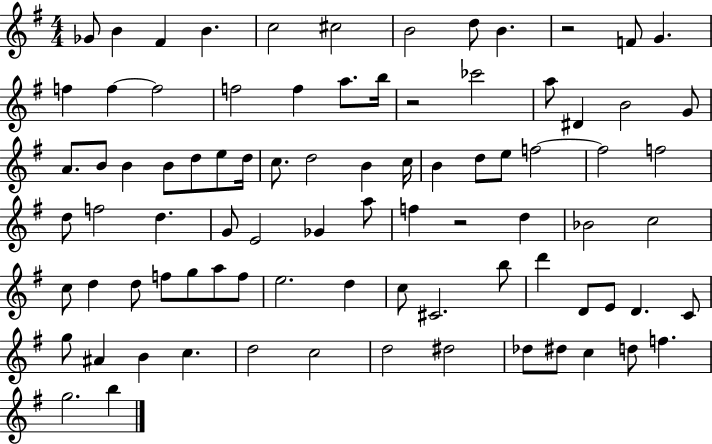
{
  \clef treble
  \numericTimeSignature
  \time 4/4
  \key g \major
  ges'8 b'4 fis'4 b'4. | c''2 cis''2 | b'2 d''8 b'4. | r2 f'8 g'4. | \break f''4 f''4~ f''2 | f''2 f''4 a''8. b''16 | r2 ces'''2 | a''8 dis'4 b'2 g'8 | \break a'8. b'8 b'4 b'8 d''8 e''8 d''16 | c''8. d''2 b'4 c''16 | b'4 d''8 e''8 f''2~ | f''2 f''2 | \break d''8 f''2 d''4. | g'8 e'2 ges'4 a''8 | f''4 r2 d''4 | bes'2 c''2 | \break c''8 d''4 d''8 f''8 g''8 a''8 f''8 | e''2. d''4 | c''8 cis'2. b''8 | d'''4 d'8 e'8 d'4. c'8 | \break g''8 ais'4 b'4 c''4. | d''2 c''2 | d''2 dis''2 | des''8 dis''8 c''4 d''8 f''4. | \break g''2. b''4 | \bar "|."
}